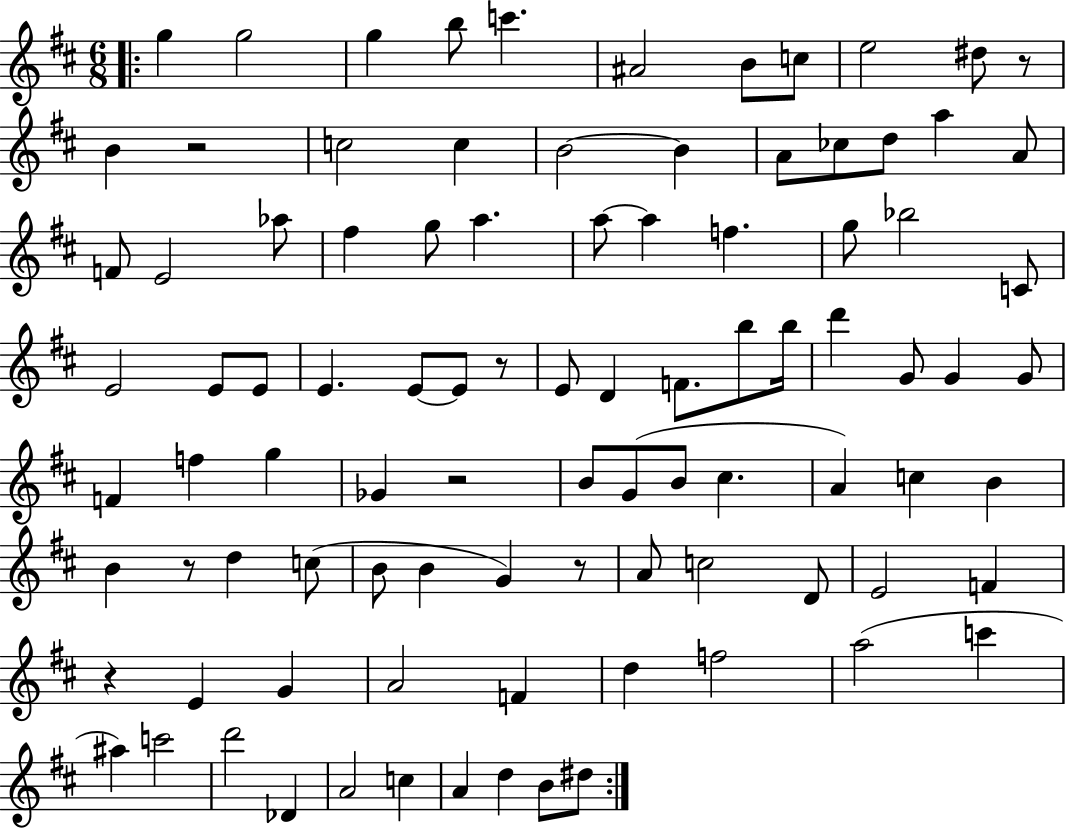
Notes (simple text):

G5/q G5/h G5/q B5/e C6/q. A#4/h B4/e C5/e E5/h D#5/e R/e B4/q R/h C5/h C5/q B4/h B4/q A4/e Cb5/e D5/e A5/q A4/e F4/e E4/h Ab5/e F#5/q G5/e A5/q. A5/e A5/q F5/q. G5/e Bb5/h C4/e E4/h E4/e E4/e E4/q. E4/e E4/e R/e E4/e D4/q F4/e. B5/e B5/s D6/q G4/e G4/q G4/e F4/q F5/q G5/q Gb4/q R/h B4/e G4/e B4/e C#5/q. A4/q C5/q B4/q B4/q R/e D5/q C5/e B4/e B4/q G4/q R/e A4/e C5/h D4/e E4/h F4/q R/q E4/q G4/q A4/h F4/q D5/q F5/h A5/h C6/q A#5/q C6/h D6/h Db4/q A4/h C5/q A4/q D5/q B4/e D#5/e